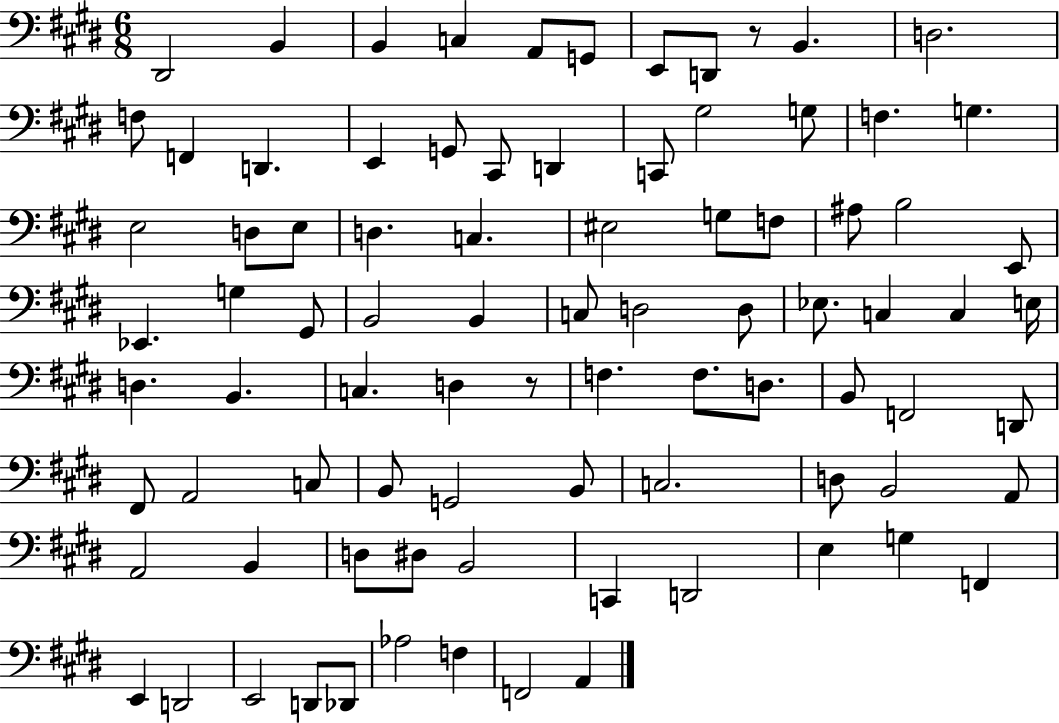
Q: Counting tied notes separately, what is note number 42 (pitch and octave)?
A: Eb3